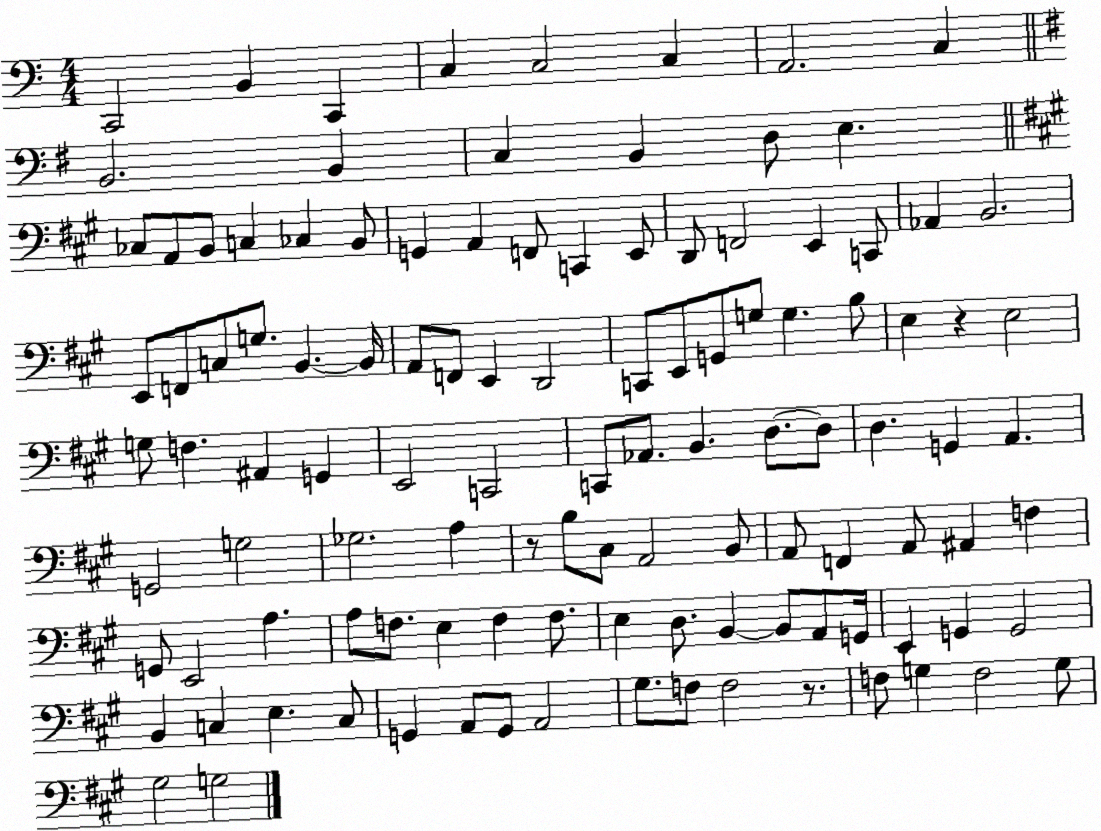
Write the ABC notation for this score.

X:1
T:
M:4/4
L:1/8
K:C clef=bass
C,,4 B,,2 C,,2 | C,2 C,4 C,2 | A,,6 C,2 ||
K:Em clef=bass
B,,6 B,,2 | C,2 B,,2 D, E,3 ||
K:A clef=bass
_C, A,, B,, =C,2 _C,2 B,, | =G,,2 A,,2 =F,, =C,,2 E,, | D,, =F,,4 E,,2 =C,, | _A,,2 B,,6 |
E,, =F,, =C, =G,3/2 B,,3- B,,/2 | A,, =F,, E,,2 D,,4 | =C,, E,, =G,, =G, =G,3 B, | E,2 z2 E,4 |
=G, =F,3 ^A,,2 =G,,2 | E,,4 =C,,4 | =C,, _A,,3/2 B,,3 D,3/2- D, | D,3 =G,,2 A,,3 |
=G,,4 =G,4 | _G,6 A,2 | z B, C, A,,4 B,, | A,, =F,,2 A,, ^A,,2 =F,2 |
=G,, E,,4 A,3 | A, =F,3/2 E,2 =F,2 =F,3/2 | E,2 D,3/2 B,,2- B,, A,, =G,,/2 | E,,2 =G,,2 =G,,4 |
B,,2 =C,2 E,3 =C, | =G,,2 A,, =G,, A,,4 | G,3/2 =F, =F,4 z3/2 | =F, =G,2 =F,4 =G, |
G,4 =G,4 |]